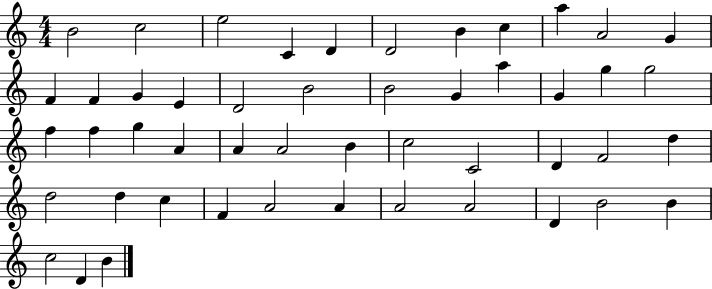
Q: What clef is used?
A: treble